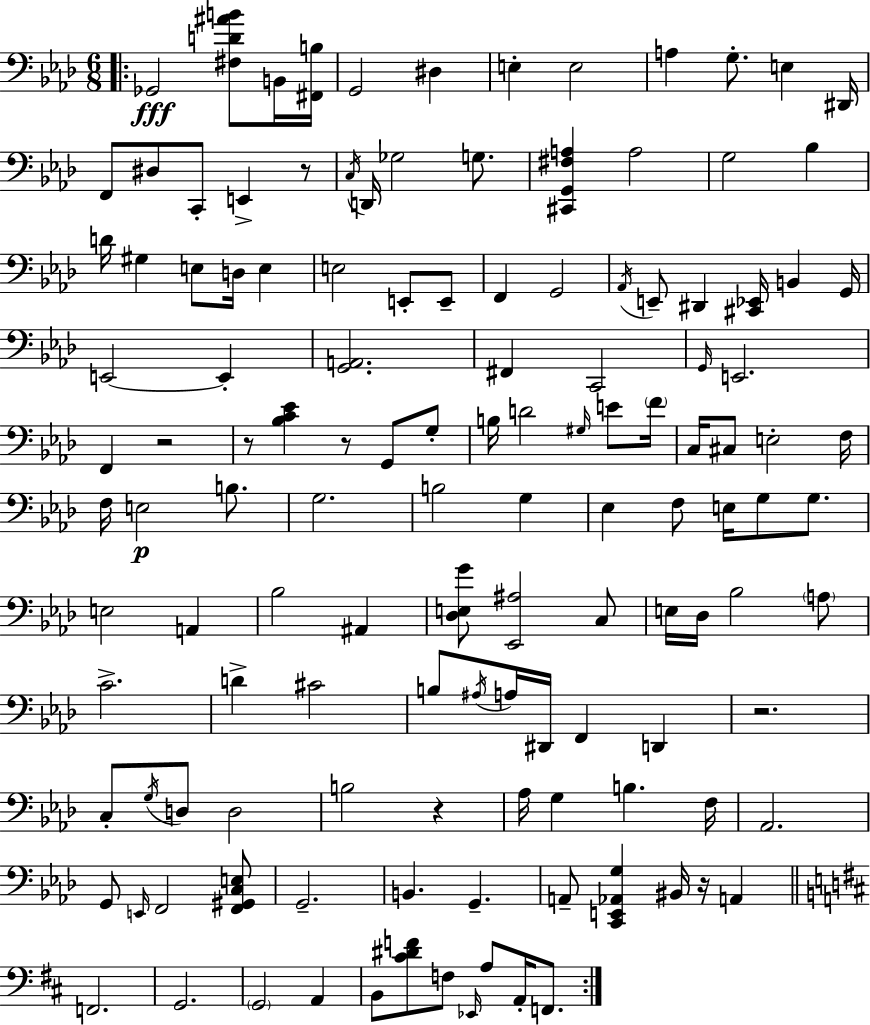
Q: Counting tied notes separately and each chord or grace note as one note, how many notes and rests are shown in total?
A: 130